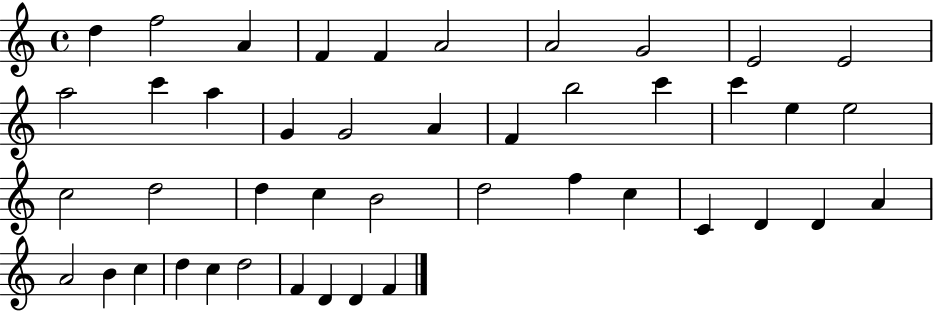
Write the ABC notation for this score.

X:1
T:
M:C
L:1/8
K:C
d2 f4 A2 | F2 F2 A4 | A4 G4 | E4 E4 |
a4 c'2 a2 | G2 G4 A2 | F2 b4 c'2 | c'2 e2 e4 |
c4 d4 | d2 c2 B4 | d4 f2 c2 | C2 D2 D2 A2 |
A4 B2 c2 | d2 c2 d4 | F2 D2 D2 F2 |]